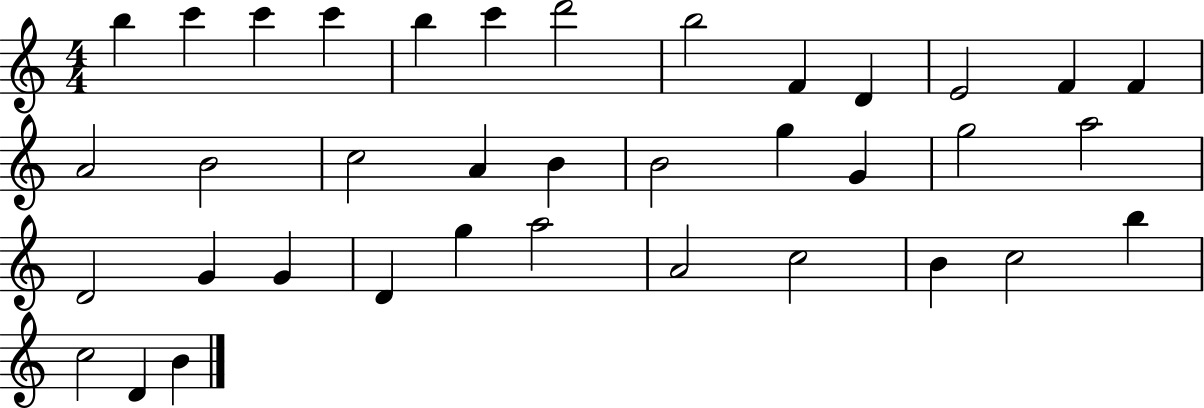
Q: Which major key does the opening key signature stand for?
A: C major